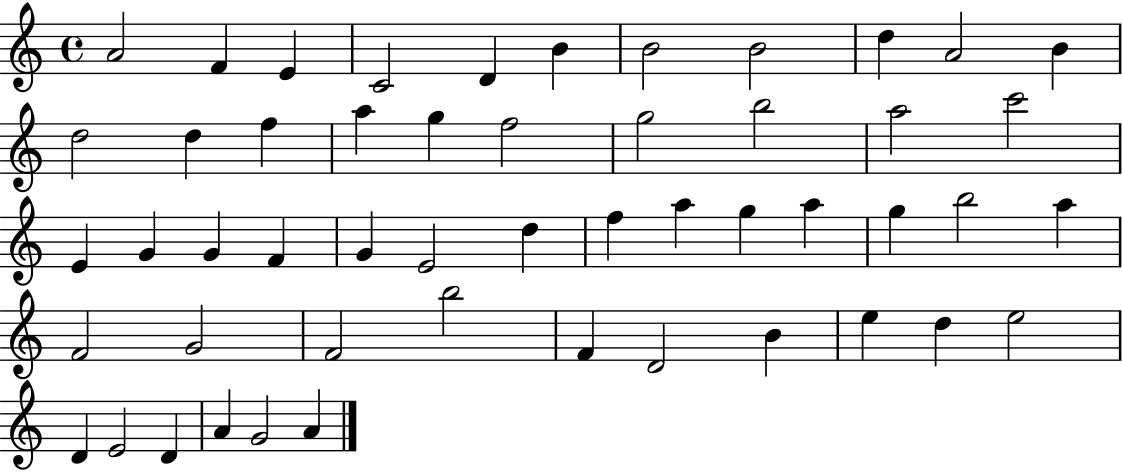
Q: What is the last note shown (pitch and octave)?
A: A4